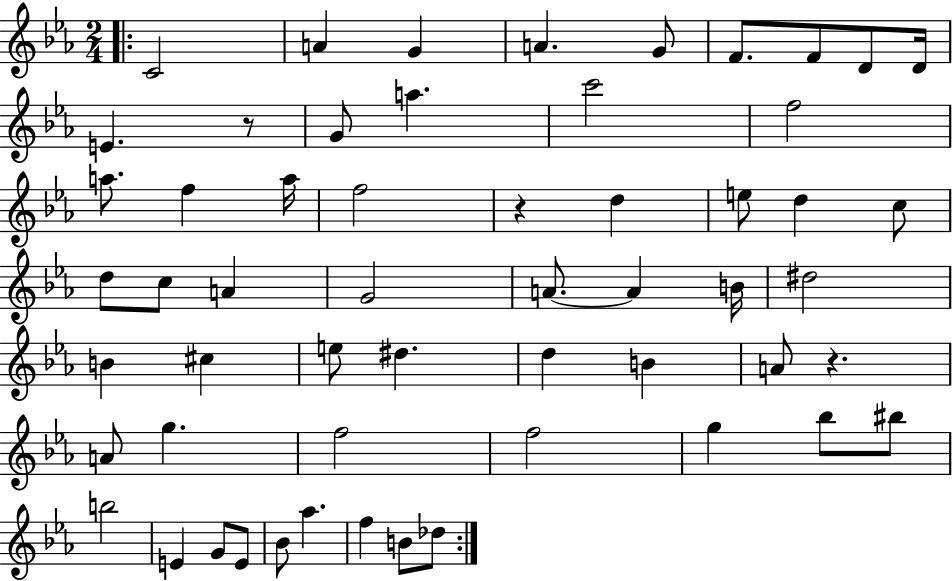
C4/h A4/q G4/q A4/q. G4/e F4/e. F4/e D4/e D4/s E4/q. R/e G4/e A5/q. C6/h F5/h A5/e. F5/q A5/s F5/h R/q D5/q E5/e D5/q C5/e D5/e C5/e A4/q G4/h A4/e. A4/q B4/s D#5/h B4/q C#5/q E5/e D#5/q. D5/q B4/q A4/e R/q. A4/e G5/q. F5/h F5/h G5/q Bb5/e B#5/e B5/h E4/q G4/e E4/e Bb4/e Ab5/q. F5/q B4/e Db5/e